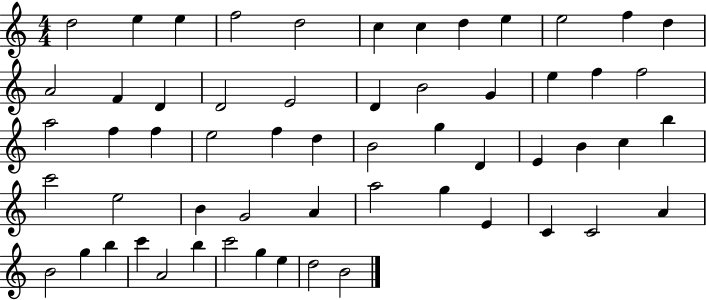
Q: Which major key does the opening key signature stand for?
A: C major